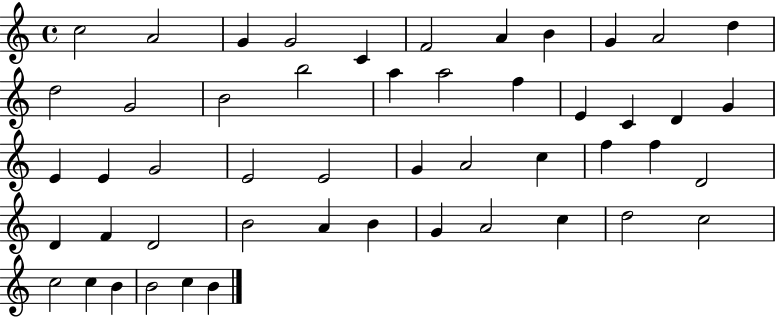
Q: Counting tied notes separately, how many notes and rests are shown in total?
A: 50